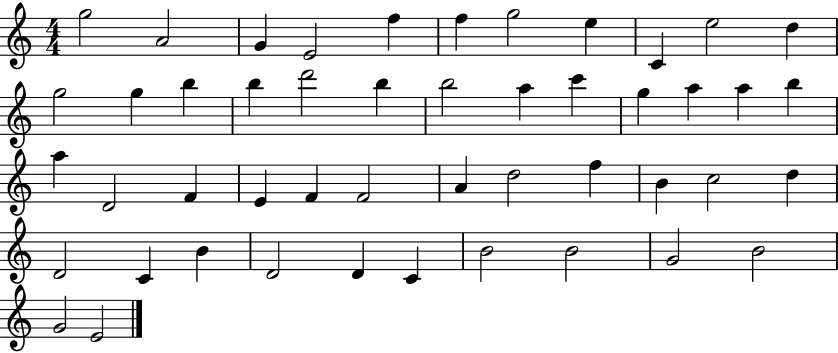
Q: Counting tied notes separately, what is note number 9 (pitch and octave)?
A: C4